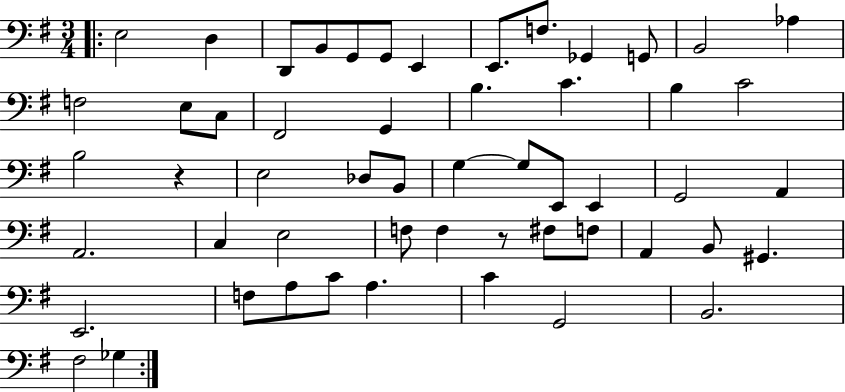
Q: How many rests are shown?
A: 2